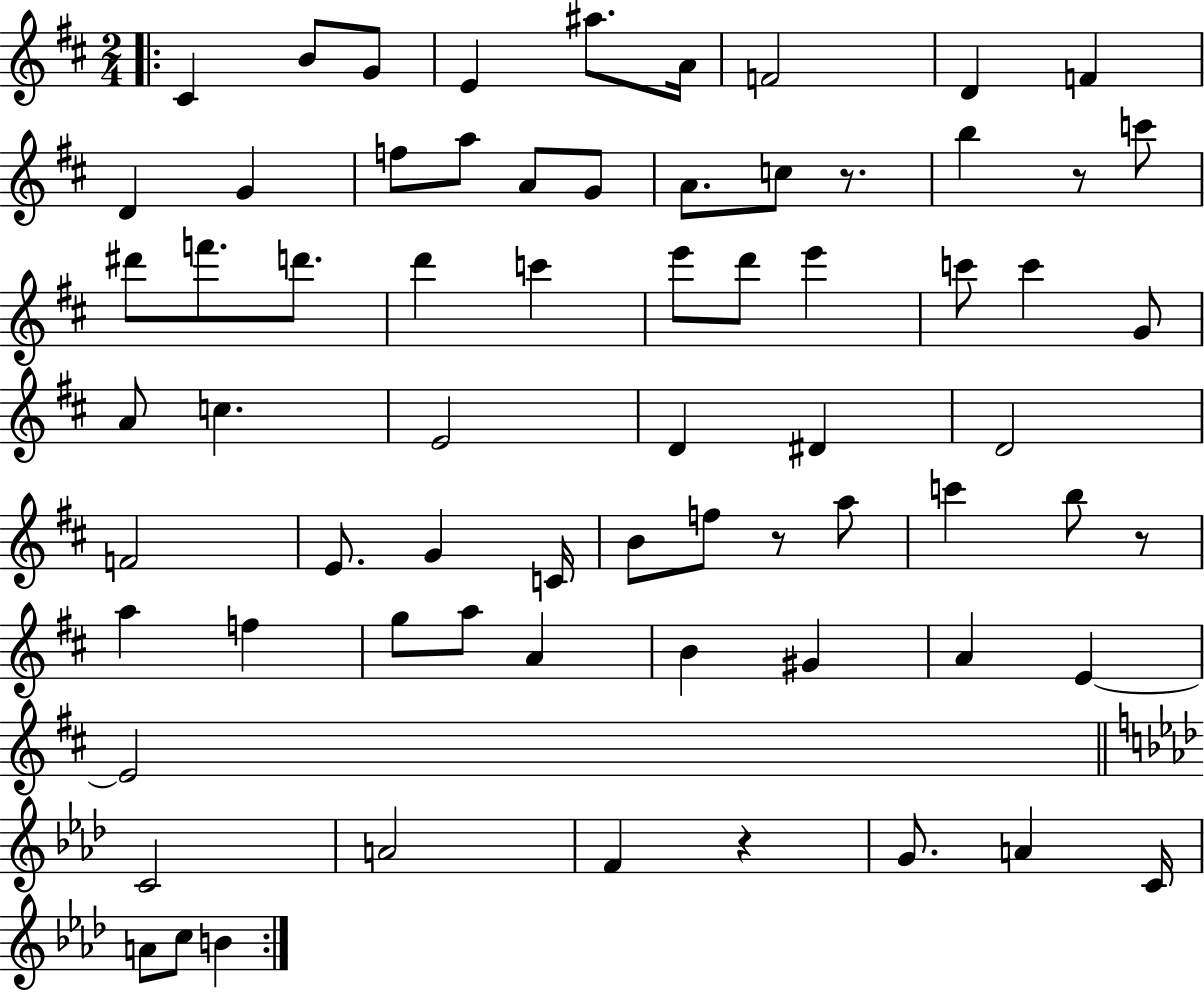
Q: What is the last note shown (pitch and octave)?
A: B4